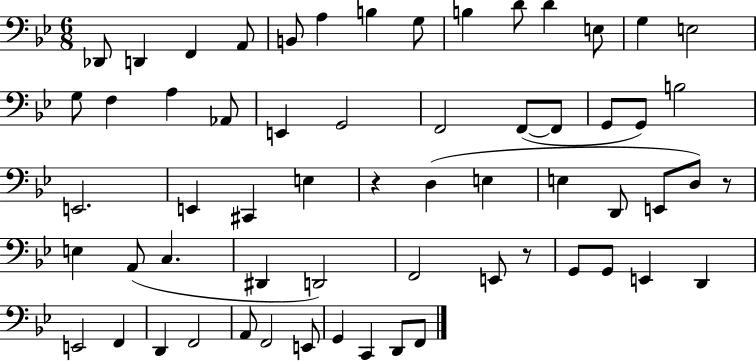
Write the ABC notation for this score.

X:1
T:
M:6/8
L:1/8
K:Bb clef=bass
_D,, =D,,2 F,,2 A,, | =B,, A,2 =B,2 G, | =B,2 D D2 =E, | G,2 =E,4 |
G, F,2 A,2 _A,, | =E,,2 G,,4 | F,,4 (F,,- F,, | G,, G,,) =B,4 |
=E,,6 | =E,,2 ^C,,2 =E,2 | z2 (D,2 =E,2 | =E,2 D,, =E,, D,) z |
=E,2 (A,, C,3 | ^D,,2 =D,,4) | F,,4 =E,, z | G,, G,, =E,,2 D,,2 |
=E,,4 F,,2 | D,,2 F,,4 | A,, F,,4 =E,, | G,,2 C,,2 D,, F,, |]